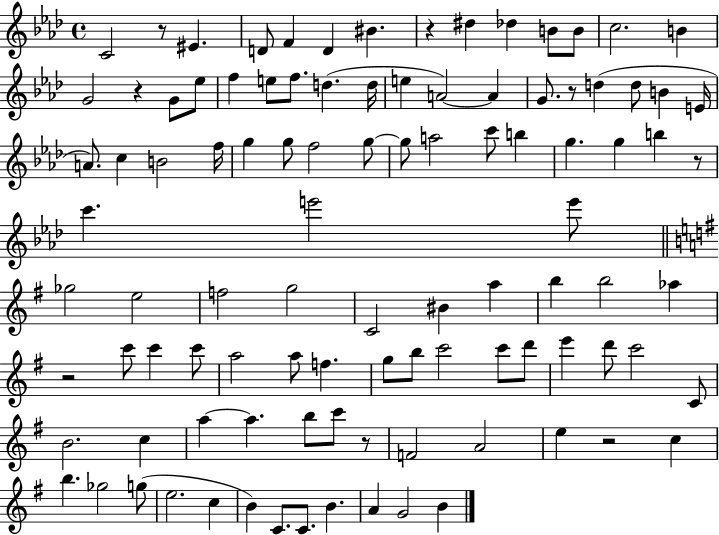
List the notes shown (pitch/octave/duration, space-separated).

C4/h R/e E#4/q. D4/e F4/q D4/q B#4/q. R/q D#5/q Db5/q B4/e B4/e C5/h. B4/q G4/h R/q G4/e Eb5/e F5/q E5/e F5/e. D5/q. D5/s E5/q A4/h A4/q G4/e. R/e D5/q D5/e B4/q E4/s A4/e. C5/q B4/h F5/s G5/q G5/e F5/h G5/e G5/e A5/h C6/e B5/q G5/q. G5/q B5/q R/e C6/q. E6/h E6/e Gb5/h E5/h F5/h G5/h C4/h B#4/q A5/q B5/q B5/h Ab5/q R/h C6/e C6/q C6/e A5/h A5/e F5/q. G5/e B5/e C6/h C6/e D6/e E6/q D6/e C6/h C4/e B4/h. C5/q A5/q A5/q. B5/e C6/e R/e F4/h A4/h E5/q R/h C5/q B5/q. Gb5/h G5/e E5/h. C5/q B4/q C4/e. C4/e. B4/q. A4/q G4/h B4/q